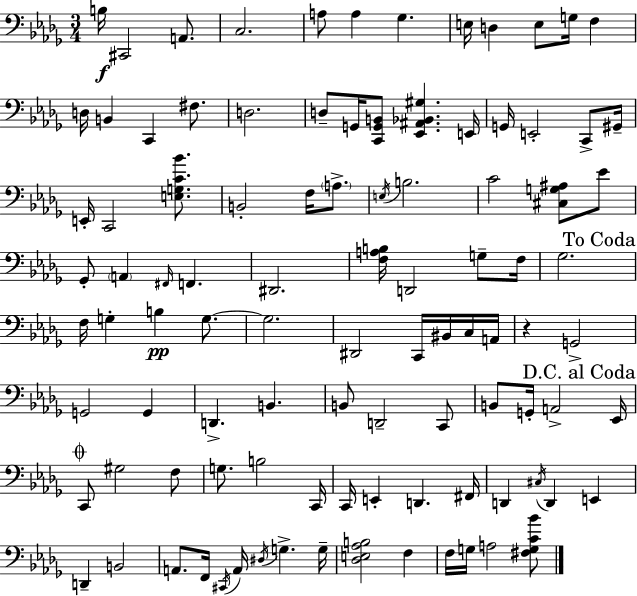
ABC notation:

X:1
T:
M:3/4
L:1/8
K:Bbm clef=bass
!f!=B,/2 ^C,,4 =A,,3/2 | C,6 | =A, =A,2 G,3 | =E,/2 =D,2 =E, =G,/2 F,2 |
=D,/2 =B,,2 C,,2 ^F,3/2 | =D,6 | !tenuto!=D, =G,,/2 [C,,=G,,=B,,] [E,,^A,,_B,,^G,]3 =E,,/2 | =G,,/2 .=E,,4 !accent!C,, !tenuto!^G,,/2 |
.=E,,/2 C,,4 [=E,=G,CB]3/2 | .=B,,4 F,/2 !accent!=A,3/2 | {/=E,/2} =B,6 | C4 [^C,=G,^A,] E |
.G,, =A,,2 {^F,,/2} =F,,3 | ^D,,6 | [F,=A,=B,]/2 =D,,4 !tenuto!=G, F,/2 | G,6 "^To Coda"|
F,/2 .=G,2 !pp!=B,2 =G,3/2- | =G,6 | ^D,,4 C,,/2 ^B,,/2 C,/2 =A,,/2 | z2 !accent!=G,,4 |
=G,,4 =G,,2 | !accent!=D,,3 =B,,3 | =B,, !tenuto!=D,,4 C,, | =B,, .=G,,/2 !accent!=A,,4 E,,/2 "^D.C. al Coda"|
!coda!C,, ^G,4 F, | =G,3/2 =B,4 C,,/2 | C,,/2 .=E,,2 =D,,3 ^F,,/2 | =D,,2 {/^C,/2} =D,,2 =E,,2 |
!tenuto!=D,,2 =B,,4 | =A,,3/2 F,,/2 {/^C,,/2} =A,,/2 {/^D,/2} !accent!=G,3 !tenuto!=G,/2 | [D,=E,A,=B,]4 F,2 | F,/2 =G,/2 =A,4 [^F,=G,CB] |]